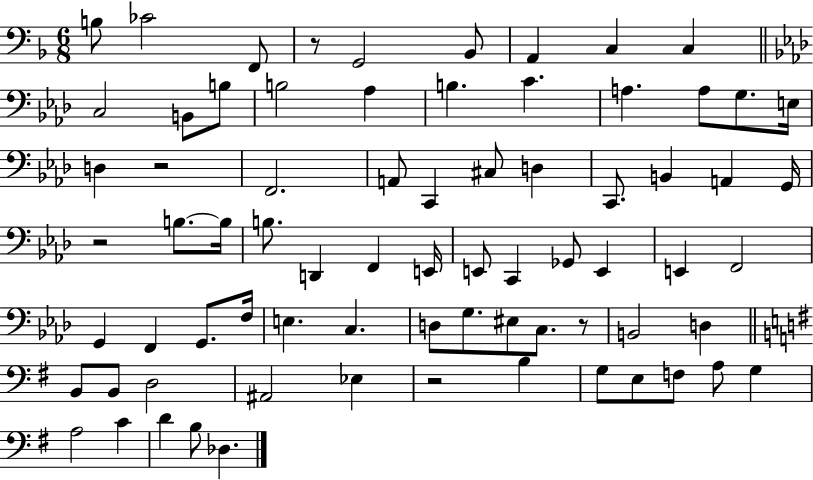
X:1
T:
M:6/8
L:1/8
K:F clef=bass
=B, _C4 F,, | z G,,4 B,, | A,,2 C,2 C,2 ||
K:Ab clef=bass
C,4 =B,, =B, | =B,4 A,2 | =B,3 C3 | =A,3 =A, G,3/2 =E,/2 |
=D,2 z4 | F,,6 | =A,, C,,2 ^C, =D,2 | C,,3/2 =B,,2 =A,,2 G,,/2 |
z4 =B,3/2- =B,/2 | =B,3/2 =D,,2 F,,2 =E,,/2 | =E,, C,,2 _G,, =E,,2 | =E,,2 F,,4 |
G,,2 F,,2 G,,3/2 F,/2 | =E,3 C,3 | =D, G,3/2 ^E, C,3/2 z | =B,,4 =D,2 ||
K:Em clef=bass
B,, B,, D,4 | ^A,,4 _E,2 | z4 B,2 | G, E, =F, A, G,2 |
A,4 C2 | D2 B, _D,3 |]